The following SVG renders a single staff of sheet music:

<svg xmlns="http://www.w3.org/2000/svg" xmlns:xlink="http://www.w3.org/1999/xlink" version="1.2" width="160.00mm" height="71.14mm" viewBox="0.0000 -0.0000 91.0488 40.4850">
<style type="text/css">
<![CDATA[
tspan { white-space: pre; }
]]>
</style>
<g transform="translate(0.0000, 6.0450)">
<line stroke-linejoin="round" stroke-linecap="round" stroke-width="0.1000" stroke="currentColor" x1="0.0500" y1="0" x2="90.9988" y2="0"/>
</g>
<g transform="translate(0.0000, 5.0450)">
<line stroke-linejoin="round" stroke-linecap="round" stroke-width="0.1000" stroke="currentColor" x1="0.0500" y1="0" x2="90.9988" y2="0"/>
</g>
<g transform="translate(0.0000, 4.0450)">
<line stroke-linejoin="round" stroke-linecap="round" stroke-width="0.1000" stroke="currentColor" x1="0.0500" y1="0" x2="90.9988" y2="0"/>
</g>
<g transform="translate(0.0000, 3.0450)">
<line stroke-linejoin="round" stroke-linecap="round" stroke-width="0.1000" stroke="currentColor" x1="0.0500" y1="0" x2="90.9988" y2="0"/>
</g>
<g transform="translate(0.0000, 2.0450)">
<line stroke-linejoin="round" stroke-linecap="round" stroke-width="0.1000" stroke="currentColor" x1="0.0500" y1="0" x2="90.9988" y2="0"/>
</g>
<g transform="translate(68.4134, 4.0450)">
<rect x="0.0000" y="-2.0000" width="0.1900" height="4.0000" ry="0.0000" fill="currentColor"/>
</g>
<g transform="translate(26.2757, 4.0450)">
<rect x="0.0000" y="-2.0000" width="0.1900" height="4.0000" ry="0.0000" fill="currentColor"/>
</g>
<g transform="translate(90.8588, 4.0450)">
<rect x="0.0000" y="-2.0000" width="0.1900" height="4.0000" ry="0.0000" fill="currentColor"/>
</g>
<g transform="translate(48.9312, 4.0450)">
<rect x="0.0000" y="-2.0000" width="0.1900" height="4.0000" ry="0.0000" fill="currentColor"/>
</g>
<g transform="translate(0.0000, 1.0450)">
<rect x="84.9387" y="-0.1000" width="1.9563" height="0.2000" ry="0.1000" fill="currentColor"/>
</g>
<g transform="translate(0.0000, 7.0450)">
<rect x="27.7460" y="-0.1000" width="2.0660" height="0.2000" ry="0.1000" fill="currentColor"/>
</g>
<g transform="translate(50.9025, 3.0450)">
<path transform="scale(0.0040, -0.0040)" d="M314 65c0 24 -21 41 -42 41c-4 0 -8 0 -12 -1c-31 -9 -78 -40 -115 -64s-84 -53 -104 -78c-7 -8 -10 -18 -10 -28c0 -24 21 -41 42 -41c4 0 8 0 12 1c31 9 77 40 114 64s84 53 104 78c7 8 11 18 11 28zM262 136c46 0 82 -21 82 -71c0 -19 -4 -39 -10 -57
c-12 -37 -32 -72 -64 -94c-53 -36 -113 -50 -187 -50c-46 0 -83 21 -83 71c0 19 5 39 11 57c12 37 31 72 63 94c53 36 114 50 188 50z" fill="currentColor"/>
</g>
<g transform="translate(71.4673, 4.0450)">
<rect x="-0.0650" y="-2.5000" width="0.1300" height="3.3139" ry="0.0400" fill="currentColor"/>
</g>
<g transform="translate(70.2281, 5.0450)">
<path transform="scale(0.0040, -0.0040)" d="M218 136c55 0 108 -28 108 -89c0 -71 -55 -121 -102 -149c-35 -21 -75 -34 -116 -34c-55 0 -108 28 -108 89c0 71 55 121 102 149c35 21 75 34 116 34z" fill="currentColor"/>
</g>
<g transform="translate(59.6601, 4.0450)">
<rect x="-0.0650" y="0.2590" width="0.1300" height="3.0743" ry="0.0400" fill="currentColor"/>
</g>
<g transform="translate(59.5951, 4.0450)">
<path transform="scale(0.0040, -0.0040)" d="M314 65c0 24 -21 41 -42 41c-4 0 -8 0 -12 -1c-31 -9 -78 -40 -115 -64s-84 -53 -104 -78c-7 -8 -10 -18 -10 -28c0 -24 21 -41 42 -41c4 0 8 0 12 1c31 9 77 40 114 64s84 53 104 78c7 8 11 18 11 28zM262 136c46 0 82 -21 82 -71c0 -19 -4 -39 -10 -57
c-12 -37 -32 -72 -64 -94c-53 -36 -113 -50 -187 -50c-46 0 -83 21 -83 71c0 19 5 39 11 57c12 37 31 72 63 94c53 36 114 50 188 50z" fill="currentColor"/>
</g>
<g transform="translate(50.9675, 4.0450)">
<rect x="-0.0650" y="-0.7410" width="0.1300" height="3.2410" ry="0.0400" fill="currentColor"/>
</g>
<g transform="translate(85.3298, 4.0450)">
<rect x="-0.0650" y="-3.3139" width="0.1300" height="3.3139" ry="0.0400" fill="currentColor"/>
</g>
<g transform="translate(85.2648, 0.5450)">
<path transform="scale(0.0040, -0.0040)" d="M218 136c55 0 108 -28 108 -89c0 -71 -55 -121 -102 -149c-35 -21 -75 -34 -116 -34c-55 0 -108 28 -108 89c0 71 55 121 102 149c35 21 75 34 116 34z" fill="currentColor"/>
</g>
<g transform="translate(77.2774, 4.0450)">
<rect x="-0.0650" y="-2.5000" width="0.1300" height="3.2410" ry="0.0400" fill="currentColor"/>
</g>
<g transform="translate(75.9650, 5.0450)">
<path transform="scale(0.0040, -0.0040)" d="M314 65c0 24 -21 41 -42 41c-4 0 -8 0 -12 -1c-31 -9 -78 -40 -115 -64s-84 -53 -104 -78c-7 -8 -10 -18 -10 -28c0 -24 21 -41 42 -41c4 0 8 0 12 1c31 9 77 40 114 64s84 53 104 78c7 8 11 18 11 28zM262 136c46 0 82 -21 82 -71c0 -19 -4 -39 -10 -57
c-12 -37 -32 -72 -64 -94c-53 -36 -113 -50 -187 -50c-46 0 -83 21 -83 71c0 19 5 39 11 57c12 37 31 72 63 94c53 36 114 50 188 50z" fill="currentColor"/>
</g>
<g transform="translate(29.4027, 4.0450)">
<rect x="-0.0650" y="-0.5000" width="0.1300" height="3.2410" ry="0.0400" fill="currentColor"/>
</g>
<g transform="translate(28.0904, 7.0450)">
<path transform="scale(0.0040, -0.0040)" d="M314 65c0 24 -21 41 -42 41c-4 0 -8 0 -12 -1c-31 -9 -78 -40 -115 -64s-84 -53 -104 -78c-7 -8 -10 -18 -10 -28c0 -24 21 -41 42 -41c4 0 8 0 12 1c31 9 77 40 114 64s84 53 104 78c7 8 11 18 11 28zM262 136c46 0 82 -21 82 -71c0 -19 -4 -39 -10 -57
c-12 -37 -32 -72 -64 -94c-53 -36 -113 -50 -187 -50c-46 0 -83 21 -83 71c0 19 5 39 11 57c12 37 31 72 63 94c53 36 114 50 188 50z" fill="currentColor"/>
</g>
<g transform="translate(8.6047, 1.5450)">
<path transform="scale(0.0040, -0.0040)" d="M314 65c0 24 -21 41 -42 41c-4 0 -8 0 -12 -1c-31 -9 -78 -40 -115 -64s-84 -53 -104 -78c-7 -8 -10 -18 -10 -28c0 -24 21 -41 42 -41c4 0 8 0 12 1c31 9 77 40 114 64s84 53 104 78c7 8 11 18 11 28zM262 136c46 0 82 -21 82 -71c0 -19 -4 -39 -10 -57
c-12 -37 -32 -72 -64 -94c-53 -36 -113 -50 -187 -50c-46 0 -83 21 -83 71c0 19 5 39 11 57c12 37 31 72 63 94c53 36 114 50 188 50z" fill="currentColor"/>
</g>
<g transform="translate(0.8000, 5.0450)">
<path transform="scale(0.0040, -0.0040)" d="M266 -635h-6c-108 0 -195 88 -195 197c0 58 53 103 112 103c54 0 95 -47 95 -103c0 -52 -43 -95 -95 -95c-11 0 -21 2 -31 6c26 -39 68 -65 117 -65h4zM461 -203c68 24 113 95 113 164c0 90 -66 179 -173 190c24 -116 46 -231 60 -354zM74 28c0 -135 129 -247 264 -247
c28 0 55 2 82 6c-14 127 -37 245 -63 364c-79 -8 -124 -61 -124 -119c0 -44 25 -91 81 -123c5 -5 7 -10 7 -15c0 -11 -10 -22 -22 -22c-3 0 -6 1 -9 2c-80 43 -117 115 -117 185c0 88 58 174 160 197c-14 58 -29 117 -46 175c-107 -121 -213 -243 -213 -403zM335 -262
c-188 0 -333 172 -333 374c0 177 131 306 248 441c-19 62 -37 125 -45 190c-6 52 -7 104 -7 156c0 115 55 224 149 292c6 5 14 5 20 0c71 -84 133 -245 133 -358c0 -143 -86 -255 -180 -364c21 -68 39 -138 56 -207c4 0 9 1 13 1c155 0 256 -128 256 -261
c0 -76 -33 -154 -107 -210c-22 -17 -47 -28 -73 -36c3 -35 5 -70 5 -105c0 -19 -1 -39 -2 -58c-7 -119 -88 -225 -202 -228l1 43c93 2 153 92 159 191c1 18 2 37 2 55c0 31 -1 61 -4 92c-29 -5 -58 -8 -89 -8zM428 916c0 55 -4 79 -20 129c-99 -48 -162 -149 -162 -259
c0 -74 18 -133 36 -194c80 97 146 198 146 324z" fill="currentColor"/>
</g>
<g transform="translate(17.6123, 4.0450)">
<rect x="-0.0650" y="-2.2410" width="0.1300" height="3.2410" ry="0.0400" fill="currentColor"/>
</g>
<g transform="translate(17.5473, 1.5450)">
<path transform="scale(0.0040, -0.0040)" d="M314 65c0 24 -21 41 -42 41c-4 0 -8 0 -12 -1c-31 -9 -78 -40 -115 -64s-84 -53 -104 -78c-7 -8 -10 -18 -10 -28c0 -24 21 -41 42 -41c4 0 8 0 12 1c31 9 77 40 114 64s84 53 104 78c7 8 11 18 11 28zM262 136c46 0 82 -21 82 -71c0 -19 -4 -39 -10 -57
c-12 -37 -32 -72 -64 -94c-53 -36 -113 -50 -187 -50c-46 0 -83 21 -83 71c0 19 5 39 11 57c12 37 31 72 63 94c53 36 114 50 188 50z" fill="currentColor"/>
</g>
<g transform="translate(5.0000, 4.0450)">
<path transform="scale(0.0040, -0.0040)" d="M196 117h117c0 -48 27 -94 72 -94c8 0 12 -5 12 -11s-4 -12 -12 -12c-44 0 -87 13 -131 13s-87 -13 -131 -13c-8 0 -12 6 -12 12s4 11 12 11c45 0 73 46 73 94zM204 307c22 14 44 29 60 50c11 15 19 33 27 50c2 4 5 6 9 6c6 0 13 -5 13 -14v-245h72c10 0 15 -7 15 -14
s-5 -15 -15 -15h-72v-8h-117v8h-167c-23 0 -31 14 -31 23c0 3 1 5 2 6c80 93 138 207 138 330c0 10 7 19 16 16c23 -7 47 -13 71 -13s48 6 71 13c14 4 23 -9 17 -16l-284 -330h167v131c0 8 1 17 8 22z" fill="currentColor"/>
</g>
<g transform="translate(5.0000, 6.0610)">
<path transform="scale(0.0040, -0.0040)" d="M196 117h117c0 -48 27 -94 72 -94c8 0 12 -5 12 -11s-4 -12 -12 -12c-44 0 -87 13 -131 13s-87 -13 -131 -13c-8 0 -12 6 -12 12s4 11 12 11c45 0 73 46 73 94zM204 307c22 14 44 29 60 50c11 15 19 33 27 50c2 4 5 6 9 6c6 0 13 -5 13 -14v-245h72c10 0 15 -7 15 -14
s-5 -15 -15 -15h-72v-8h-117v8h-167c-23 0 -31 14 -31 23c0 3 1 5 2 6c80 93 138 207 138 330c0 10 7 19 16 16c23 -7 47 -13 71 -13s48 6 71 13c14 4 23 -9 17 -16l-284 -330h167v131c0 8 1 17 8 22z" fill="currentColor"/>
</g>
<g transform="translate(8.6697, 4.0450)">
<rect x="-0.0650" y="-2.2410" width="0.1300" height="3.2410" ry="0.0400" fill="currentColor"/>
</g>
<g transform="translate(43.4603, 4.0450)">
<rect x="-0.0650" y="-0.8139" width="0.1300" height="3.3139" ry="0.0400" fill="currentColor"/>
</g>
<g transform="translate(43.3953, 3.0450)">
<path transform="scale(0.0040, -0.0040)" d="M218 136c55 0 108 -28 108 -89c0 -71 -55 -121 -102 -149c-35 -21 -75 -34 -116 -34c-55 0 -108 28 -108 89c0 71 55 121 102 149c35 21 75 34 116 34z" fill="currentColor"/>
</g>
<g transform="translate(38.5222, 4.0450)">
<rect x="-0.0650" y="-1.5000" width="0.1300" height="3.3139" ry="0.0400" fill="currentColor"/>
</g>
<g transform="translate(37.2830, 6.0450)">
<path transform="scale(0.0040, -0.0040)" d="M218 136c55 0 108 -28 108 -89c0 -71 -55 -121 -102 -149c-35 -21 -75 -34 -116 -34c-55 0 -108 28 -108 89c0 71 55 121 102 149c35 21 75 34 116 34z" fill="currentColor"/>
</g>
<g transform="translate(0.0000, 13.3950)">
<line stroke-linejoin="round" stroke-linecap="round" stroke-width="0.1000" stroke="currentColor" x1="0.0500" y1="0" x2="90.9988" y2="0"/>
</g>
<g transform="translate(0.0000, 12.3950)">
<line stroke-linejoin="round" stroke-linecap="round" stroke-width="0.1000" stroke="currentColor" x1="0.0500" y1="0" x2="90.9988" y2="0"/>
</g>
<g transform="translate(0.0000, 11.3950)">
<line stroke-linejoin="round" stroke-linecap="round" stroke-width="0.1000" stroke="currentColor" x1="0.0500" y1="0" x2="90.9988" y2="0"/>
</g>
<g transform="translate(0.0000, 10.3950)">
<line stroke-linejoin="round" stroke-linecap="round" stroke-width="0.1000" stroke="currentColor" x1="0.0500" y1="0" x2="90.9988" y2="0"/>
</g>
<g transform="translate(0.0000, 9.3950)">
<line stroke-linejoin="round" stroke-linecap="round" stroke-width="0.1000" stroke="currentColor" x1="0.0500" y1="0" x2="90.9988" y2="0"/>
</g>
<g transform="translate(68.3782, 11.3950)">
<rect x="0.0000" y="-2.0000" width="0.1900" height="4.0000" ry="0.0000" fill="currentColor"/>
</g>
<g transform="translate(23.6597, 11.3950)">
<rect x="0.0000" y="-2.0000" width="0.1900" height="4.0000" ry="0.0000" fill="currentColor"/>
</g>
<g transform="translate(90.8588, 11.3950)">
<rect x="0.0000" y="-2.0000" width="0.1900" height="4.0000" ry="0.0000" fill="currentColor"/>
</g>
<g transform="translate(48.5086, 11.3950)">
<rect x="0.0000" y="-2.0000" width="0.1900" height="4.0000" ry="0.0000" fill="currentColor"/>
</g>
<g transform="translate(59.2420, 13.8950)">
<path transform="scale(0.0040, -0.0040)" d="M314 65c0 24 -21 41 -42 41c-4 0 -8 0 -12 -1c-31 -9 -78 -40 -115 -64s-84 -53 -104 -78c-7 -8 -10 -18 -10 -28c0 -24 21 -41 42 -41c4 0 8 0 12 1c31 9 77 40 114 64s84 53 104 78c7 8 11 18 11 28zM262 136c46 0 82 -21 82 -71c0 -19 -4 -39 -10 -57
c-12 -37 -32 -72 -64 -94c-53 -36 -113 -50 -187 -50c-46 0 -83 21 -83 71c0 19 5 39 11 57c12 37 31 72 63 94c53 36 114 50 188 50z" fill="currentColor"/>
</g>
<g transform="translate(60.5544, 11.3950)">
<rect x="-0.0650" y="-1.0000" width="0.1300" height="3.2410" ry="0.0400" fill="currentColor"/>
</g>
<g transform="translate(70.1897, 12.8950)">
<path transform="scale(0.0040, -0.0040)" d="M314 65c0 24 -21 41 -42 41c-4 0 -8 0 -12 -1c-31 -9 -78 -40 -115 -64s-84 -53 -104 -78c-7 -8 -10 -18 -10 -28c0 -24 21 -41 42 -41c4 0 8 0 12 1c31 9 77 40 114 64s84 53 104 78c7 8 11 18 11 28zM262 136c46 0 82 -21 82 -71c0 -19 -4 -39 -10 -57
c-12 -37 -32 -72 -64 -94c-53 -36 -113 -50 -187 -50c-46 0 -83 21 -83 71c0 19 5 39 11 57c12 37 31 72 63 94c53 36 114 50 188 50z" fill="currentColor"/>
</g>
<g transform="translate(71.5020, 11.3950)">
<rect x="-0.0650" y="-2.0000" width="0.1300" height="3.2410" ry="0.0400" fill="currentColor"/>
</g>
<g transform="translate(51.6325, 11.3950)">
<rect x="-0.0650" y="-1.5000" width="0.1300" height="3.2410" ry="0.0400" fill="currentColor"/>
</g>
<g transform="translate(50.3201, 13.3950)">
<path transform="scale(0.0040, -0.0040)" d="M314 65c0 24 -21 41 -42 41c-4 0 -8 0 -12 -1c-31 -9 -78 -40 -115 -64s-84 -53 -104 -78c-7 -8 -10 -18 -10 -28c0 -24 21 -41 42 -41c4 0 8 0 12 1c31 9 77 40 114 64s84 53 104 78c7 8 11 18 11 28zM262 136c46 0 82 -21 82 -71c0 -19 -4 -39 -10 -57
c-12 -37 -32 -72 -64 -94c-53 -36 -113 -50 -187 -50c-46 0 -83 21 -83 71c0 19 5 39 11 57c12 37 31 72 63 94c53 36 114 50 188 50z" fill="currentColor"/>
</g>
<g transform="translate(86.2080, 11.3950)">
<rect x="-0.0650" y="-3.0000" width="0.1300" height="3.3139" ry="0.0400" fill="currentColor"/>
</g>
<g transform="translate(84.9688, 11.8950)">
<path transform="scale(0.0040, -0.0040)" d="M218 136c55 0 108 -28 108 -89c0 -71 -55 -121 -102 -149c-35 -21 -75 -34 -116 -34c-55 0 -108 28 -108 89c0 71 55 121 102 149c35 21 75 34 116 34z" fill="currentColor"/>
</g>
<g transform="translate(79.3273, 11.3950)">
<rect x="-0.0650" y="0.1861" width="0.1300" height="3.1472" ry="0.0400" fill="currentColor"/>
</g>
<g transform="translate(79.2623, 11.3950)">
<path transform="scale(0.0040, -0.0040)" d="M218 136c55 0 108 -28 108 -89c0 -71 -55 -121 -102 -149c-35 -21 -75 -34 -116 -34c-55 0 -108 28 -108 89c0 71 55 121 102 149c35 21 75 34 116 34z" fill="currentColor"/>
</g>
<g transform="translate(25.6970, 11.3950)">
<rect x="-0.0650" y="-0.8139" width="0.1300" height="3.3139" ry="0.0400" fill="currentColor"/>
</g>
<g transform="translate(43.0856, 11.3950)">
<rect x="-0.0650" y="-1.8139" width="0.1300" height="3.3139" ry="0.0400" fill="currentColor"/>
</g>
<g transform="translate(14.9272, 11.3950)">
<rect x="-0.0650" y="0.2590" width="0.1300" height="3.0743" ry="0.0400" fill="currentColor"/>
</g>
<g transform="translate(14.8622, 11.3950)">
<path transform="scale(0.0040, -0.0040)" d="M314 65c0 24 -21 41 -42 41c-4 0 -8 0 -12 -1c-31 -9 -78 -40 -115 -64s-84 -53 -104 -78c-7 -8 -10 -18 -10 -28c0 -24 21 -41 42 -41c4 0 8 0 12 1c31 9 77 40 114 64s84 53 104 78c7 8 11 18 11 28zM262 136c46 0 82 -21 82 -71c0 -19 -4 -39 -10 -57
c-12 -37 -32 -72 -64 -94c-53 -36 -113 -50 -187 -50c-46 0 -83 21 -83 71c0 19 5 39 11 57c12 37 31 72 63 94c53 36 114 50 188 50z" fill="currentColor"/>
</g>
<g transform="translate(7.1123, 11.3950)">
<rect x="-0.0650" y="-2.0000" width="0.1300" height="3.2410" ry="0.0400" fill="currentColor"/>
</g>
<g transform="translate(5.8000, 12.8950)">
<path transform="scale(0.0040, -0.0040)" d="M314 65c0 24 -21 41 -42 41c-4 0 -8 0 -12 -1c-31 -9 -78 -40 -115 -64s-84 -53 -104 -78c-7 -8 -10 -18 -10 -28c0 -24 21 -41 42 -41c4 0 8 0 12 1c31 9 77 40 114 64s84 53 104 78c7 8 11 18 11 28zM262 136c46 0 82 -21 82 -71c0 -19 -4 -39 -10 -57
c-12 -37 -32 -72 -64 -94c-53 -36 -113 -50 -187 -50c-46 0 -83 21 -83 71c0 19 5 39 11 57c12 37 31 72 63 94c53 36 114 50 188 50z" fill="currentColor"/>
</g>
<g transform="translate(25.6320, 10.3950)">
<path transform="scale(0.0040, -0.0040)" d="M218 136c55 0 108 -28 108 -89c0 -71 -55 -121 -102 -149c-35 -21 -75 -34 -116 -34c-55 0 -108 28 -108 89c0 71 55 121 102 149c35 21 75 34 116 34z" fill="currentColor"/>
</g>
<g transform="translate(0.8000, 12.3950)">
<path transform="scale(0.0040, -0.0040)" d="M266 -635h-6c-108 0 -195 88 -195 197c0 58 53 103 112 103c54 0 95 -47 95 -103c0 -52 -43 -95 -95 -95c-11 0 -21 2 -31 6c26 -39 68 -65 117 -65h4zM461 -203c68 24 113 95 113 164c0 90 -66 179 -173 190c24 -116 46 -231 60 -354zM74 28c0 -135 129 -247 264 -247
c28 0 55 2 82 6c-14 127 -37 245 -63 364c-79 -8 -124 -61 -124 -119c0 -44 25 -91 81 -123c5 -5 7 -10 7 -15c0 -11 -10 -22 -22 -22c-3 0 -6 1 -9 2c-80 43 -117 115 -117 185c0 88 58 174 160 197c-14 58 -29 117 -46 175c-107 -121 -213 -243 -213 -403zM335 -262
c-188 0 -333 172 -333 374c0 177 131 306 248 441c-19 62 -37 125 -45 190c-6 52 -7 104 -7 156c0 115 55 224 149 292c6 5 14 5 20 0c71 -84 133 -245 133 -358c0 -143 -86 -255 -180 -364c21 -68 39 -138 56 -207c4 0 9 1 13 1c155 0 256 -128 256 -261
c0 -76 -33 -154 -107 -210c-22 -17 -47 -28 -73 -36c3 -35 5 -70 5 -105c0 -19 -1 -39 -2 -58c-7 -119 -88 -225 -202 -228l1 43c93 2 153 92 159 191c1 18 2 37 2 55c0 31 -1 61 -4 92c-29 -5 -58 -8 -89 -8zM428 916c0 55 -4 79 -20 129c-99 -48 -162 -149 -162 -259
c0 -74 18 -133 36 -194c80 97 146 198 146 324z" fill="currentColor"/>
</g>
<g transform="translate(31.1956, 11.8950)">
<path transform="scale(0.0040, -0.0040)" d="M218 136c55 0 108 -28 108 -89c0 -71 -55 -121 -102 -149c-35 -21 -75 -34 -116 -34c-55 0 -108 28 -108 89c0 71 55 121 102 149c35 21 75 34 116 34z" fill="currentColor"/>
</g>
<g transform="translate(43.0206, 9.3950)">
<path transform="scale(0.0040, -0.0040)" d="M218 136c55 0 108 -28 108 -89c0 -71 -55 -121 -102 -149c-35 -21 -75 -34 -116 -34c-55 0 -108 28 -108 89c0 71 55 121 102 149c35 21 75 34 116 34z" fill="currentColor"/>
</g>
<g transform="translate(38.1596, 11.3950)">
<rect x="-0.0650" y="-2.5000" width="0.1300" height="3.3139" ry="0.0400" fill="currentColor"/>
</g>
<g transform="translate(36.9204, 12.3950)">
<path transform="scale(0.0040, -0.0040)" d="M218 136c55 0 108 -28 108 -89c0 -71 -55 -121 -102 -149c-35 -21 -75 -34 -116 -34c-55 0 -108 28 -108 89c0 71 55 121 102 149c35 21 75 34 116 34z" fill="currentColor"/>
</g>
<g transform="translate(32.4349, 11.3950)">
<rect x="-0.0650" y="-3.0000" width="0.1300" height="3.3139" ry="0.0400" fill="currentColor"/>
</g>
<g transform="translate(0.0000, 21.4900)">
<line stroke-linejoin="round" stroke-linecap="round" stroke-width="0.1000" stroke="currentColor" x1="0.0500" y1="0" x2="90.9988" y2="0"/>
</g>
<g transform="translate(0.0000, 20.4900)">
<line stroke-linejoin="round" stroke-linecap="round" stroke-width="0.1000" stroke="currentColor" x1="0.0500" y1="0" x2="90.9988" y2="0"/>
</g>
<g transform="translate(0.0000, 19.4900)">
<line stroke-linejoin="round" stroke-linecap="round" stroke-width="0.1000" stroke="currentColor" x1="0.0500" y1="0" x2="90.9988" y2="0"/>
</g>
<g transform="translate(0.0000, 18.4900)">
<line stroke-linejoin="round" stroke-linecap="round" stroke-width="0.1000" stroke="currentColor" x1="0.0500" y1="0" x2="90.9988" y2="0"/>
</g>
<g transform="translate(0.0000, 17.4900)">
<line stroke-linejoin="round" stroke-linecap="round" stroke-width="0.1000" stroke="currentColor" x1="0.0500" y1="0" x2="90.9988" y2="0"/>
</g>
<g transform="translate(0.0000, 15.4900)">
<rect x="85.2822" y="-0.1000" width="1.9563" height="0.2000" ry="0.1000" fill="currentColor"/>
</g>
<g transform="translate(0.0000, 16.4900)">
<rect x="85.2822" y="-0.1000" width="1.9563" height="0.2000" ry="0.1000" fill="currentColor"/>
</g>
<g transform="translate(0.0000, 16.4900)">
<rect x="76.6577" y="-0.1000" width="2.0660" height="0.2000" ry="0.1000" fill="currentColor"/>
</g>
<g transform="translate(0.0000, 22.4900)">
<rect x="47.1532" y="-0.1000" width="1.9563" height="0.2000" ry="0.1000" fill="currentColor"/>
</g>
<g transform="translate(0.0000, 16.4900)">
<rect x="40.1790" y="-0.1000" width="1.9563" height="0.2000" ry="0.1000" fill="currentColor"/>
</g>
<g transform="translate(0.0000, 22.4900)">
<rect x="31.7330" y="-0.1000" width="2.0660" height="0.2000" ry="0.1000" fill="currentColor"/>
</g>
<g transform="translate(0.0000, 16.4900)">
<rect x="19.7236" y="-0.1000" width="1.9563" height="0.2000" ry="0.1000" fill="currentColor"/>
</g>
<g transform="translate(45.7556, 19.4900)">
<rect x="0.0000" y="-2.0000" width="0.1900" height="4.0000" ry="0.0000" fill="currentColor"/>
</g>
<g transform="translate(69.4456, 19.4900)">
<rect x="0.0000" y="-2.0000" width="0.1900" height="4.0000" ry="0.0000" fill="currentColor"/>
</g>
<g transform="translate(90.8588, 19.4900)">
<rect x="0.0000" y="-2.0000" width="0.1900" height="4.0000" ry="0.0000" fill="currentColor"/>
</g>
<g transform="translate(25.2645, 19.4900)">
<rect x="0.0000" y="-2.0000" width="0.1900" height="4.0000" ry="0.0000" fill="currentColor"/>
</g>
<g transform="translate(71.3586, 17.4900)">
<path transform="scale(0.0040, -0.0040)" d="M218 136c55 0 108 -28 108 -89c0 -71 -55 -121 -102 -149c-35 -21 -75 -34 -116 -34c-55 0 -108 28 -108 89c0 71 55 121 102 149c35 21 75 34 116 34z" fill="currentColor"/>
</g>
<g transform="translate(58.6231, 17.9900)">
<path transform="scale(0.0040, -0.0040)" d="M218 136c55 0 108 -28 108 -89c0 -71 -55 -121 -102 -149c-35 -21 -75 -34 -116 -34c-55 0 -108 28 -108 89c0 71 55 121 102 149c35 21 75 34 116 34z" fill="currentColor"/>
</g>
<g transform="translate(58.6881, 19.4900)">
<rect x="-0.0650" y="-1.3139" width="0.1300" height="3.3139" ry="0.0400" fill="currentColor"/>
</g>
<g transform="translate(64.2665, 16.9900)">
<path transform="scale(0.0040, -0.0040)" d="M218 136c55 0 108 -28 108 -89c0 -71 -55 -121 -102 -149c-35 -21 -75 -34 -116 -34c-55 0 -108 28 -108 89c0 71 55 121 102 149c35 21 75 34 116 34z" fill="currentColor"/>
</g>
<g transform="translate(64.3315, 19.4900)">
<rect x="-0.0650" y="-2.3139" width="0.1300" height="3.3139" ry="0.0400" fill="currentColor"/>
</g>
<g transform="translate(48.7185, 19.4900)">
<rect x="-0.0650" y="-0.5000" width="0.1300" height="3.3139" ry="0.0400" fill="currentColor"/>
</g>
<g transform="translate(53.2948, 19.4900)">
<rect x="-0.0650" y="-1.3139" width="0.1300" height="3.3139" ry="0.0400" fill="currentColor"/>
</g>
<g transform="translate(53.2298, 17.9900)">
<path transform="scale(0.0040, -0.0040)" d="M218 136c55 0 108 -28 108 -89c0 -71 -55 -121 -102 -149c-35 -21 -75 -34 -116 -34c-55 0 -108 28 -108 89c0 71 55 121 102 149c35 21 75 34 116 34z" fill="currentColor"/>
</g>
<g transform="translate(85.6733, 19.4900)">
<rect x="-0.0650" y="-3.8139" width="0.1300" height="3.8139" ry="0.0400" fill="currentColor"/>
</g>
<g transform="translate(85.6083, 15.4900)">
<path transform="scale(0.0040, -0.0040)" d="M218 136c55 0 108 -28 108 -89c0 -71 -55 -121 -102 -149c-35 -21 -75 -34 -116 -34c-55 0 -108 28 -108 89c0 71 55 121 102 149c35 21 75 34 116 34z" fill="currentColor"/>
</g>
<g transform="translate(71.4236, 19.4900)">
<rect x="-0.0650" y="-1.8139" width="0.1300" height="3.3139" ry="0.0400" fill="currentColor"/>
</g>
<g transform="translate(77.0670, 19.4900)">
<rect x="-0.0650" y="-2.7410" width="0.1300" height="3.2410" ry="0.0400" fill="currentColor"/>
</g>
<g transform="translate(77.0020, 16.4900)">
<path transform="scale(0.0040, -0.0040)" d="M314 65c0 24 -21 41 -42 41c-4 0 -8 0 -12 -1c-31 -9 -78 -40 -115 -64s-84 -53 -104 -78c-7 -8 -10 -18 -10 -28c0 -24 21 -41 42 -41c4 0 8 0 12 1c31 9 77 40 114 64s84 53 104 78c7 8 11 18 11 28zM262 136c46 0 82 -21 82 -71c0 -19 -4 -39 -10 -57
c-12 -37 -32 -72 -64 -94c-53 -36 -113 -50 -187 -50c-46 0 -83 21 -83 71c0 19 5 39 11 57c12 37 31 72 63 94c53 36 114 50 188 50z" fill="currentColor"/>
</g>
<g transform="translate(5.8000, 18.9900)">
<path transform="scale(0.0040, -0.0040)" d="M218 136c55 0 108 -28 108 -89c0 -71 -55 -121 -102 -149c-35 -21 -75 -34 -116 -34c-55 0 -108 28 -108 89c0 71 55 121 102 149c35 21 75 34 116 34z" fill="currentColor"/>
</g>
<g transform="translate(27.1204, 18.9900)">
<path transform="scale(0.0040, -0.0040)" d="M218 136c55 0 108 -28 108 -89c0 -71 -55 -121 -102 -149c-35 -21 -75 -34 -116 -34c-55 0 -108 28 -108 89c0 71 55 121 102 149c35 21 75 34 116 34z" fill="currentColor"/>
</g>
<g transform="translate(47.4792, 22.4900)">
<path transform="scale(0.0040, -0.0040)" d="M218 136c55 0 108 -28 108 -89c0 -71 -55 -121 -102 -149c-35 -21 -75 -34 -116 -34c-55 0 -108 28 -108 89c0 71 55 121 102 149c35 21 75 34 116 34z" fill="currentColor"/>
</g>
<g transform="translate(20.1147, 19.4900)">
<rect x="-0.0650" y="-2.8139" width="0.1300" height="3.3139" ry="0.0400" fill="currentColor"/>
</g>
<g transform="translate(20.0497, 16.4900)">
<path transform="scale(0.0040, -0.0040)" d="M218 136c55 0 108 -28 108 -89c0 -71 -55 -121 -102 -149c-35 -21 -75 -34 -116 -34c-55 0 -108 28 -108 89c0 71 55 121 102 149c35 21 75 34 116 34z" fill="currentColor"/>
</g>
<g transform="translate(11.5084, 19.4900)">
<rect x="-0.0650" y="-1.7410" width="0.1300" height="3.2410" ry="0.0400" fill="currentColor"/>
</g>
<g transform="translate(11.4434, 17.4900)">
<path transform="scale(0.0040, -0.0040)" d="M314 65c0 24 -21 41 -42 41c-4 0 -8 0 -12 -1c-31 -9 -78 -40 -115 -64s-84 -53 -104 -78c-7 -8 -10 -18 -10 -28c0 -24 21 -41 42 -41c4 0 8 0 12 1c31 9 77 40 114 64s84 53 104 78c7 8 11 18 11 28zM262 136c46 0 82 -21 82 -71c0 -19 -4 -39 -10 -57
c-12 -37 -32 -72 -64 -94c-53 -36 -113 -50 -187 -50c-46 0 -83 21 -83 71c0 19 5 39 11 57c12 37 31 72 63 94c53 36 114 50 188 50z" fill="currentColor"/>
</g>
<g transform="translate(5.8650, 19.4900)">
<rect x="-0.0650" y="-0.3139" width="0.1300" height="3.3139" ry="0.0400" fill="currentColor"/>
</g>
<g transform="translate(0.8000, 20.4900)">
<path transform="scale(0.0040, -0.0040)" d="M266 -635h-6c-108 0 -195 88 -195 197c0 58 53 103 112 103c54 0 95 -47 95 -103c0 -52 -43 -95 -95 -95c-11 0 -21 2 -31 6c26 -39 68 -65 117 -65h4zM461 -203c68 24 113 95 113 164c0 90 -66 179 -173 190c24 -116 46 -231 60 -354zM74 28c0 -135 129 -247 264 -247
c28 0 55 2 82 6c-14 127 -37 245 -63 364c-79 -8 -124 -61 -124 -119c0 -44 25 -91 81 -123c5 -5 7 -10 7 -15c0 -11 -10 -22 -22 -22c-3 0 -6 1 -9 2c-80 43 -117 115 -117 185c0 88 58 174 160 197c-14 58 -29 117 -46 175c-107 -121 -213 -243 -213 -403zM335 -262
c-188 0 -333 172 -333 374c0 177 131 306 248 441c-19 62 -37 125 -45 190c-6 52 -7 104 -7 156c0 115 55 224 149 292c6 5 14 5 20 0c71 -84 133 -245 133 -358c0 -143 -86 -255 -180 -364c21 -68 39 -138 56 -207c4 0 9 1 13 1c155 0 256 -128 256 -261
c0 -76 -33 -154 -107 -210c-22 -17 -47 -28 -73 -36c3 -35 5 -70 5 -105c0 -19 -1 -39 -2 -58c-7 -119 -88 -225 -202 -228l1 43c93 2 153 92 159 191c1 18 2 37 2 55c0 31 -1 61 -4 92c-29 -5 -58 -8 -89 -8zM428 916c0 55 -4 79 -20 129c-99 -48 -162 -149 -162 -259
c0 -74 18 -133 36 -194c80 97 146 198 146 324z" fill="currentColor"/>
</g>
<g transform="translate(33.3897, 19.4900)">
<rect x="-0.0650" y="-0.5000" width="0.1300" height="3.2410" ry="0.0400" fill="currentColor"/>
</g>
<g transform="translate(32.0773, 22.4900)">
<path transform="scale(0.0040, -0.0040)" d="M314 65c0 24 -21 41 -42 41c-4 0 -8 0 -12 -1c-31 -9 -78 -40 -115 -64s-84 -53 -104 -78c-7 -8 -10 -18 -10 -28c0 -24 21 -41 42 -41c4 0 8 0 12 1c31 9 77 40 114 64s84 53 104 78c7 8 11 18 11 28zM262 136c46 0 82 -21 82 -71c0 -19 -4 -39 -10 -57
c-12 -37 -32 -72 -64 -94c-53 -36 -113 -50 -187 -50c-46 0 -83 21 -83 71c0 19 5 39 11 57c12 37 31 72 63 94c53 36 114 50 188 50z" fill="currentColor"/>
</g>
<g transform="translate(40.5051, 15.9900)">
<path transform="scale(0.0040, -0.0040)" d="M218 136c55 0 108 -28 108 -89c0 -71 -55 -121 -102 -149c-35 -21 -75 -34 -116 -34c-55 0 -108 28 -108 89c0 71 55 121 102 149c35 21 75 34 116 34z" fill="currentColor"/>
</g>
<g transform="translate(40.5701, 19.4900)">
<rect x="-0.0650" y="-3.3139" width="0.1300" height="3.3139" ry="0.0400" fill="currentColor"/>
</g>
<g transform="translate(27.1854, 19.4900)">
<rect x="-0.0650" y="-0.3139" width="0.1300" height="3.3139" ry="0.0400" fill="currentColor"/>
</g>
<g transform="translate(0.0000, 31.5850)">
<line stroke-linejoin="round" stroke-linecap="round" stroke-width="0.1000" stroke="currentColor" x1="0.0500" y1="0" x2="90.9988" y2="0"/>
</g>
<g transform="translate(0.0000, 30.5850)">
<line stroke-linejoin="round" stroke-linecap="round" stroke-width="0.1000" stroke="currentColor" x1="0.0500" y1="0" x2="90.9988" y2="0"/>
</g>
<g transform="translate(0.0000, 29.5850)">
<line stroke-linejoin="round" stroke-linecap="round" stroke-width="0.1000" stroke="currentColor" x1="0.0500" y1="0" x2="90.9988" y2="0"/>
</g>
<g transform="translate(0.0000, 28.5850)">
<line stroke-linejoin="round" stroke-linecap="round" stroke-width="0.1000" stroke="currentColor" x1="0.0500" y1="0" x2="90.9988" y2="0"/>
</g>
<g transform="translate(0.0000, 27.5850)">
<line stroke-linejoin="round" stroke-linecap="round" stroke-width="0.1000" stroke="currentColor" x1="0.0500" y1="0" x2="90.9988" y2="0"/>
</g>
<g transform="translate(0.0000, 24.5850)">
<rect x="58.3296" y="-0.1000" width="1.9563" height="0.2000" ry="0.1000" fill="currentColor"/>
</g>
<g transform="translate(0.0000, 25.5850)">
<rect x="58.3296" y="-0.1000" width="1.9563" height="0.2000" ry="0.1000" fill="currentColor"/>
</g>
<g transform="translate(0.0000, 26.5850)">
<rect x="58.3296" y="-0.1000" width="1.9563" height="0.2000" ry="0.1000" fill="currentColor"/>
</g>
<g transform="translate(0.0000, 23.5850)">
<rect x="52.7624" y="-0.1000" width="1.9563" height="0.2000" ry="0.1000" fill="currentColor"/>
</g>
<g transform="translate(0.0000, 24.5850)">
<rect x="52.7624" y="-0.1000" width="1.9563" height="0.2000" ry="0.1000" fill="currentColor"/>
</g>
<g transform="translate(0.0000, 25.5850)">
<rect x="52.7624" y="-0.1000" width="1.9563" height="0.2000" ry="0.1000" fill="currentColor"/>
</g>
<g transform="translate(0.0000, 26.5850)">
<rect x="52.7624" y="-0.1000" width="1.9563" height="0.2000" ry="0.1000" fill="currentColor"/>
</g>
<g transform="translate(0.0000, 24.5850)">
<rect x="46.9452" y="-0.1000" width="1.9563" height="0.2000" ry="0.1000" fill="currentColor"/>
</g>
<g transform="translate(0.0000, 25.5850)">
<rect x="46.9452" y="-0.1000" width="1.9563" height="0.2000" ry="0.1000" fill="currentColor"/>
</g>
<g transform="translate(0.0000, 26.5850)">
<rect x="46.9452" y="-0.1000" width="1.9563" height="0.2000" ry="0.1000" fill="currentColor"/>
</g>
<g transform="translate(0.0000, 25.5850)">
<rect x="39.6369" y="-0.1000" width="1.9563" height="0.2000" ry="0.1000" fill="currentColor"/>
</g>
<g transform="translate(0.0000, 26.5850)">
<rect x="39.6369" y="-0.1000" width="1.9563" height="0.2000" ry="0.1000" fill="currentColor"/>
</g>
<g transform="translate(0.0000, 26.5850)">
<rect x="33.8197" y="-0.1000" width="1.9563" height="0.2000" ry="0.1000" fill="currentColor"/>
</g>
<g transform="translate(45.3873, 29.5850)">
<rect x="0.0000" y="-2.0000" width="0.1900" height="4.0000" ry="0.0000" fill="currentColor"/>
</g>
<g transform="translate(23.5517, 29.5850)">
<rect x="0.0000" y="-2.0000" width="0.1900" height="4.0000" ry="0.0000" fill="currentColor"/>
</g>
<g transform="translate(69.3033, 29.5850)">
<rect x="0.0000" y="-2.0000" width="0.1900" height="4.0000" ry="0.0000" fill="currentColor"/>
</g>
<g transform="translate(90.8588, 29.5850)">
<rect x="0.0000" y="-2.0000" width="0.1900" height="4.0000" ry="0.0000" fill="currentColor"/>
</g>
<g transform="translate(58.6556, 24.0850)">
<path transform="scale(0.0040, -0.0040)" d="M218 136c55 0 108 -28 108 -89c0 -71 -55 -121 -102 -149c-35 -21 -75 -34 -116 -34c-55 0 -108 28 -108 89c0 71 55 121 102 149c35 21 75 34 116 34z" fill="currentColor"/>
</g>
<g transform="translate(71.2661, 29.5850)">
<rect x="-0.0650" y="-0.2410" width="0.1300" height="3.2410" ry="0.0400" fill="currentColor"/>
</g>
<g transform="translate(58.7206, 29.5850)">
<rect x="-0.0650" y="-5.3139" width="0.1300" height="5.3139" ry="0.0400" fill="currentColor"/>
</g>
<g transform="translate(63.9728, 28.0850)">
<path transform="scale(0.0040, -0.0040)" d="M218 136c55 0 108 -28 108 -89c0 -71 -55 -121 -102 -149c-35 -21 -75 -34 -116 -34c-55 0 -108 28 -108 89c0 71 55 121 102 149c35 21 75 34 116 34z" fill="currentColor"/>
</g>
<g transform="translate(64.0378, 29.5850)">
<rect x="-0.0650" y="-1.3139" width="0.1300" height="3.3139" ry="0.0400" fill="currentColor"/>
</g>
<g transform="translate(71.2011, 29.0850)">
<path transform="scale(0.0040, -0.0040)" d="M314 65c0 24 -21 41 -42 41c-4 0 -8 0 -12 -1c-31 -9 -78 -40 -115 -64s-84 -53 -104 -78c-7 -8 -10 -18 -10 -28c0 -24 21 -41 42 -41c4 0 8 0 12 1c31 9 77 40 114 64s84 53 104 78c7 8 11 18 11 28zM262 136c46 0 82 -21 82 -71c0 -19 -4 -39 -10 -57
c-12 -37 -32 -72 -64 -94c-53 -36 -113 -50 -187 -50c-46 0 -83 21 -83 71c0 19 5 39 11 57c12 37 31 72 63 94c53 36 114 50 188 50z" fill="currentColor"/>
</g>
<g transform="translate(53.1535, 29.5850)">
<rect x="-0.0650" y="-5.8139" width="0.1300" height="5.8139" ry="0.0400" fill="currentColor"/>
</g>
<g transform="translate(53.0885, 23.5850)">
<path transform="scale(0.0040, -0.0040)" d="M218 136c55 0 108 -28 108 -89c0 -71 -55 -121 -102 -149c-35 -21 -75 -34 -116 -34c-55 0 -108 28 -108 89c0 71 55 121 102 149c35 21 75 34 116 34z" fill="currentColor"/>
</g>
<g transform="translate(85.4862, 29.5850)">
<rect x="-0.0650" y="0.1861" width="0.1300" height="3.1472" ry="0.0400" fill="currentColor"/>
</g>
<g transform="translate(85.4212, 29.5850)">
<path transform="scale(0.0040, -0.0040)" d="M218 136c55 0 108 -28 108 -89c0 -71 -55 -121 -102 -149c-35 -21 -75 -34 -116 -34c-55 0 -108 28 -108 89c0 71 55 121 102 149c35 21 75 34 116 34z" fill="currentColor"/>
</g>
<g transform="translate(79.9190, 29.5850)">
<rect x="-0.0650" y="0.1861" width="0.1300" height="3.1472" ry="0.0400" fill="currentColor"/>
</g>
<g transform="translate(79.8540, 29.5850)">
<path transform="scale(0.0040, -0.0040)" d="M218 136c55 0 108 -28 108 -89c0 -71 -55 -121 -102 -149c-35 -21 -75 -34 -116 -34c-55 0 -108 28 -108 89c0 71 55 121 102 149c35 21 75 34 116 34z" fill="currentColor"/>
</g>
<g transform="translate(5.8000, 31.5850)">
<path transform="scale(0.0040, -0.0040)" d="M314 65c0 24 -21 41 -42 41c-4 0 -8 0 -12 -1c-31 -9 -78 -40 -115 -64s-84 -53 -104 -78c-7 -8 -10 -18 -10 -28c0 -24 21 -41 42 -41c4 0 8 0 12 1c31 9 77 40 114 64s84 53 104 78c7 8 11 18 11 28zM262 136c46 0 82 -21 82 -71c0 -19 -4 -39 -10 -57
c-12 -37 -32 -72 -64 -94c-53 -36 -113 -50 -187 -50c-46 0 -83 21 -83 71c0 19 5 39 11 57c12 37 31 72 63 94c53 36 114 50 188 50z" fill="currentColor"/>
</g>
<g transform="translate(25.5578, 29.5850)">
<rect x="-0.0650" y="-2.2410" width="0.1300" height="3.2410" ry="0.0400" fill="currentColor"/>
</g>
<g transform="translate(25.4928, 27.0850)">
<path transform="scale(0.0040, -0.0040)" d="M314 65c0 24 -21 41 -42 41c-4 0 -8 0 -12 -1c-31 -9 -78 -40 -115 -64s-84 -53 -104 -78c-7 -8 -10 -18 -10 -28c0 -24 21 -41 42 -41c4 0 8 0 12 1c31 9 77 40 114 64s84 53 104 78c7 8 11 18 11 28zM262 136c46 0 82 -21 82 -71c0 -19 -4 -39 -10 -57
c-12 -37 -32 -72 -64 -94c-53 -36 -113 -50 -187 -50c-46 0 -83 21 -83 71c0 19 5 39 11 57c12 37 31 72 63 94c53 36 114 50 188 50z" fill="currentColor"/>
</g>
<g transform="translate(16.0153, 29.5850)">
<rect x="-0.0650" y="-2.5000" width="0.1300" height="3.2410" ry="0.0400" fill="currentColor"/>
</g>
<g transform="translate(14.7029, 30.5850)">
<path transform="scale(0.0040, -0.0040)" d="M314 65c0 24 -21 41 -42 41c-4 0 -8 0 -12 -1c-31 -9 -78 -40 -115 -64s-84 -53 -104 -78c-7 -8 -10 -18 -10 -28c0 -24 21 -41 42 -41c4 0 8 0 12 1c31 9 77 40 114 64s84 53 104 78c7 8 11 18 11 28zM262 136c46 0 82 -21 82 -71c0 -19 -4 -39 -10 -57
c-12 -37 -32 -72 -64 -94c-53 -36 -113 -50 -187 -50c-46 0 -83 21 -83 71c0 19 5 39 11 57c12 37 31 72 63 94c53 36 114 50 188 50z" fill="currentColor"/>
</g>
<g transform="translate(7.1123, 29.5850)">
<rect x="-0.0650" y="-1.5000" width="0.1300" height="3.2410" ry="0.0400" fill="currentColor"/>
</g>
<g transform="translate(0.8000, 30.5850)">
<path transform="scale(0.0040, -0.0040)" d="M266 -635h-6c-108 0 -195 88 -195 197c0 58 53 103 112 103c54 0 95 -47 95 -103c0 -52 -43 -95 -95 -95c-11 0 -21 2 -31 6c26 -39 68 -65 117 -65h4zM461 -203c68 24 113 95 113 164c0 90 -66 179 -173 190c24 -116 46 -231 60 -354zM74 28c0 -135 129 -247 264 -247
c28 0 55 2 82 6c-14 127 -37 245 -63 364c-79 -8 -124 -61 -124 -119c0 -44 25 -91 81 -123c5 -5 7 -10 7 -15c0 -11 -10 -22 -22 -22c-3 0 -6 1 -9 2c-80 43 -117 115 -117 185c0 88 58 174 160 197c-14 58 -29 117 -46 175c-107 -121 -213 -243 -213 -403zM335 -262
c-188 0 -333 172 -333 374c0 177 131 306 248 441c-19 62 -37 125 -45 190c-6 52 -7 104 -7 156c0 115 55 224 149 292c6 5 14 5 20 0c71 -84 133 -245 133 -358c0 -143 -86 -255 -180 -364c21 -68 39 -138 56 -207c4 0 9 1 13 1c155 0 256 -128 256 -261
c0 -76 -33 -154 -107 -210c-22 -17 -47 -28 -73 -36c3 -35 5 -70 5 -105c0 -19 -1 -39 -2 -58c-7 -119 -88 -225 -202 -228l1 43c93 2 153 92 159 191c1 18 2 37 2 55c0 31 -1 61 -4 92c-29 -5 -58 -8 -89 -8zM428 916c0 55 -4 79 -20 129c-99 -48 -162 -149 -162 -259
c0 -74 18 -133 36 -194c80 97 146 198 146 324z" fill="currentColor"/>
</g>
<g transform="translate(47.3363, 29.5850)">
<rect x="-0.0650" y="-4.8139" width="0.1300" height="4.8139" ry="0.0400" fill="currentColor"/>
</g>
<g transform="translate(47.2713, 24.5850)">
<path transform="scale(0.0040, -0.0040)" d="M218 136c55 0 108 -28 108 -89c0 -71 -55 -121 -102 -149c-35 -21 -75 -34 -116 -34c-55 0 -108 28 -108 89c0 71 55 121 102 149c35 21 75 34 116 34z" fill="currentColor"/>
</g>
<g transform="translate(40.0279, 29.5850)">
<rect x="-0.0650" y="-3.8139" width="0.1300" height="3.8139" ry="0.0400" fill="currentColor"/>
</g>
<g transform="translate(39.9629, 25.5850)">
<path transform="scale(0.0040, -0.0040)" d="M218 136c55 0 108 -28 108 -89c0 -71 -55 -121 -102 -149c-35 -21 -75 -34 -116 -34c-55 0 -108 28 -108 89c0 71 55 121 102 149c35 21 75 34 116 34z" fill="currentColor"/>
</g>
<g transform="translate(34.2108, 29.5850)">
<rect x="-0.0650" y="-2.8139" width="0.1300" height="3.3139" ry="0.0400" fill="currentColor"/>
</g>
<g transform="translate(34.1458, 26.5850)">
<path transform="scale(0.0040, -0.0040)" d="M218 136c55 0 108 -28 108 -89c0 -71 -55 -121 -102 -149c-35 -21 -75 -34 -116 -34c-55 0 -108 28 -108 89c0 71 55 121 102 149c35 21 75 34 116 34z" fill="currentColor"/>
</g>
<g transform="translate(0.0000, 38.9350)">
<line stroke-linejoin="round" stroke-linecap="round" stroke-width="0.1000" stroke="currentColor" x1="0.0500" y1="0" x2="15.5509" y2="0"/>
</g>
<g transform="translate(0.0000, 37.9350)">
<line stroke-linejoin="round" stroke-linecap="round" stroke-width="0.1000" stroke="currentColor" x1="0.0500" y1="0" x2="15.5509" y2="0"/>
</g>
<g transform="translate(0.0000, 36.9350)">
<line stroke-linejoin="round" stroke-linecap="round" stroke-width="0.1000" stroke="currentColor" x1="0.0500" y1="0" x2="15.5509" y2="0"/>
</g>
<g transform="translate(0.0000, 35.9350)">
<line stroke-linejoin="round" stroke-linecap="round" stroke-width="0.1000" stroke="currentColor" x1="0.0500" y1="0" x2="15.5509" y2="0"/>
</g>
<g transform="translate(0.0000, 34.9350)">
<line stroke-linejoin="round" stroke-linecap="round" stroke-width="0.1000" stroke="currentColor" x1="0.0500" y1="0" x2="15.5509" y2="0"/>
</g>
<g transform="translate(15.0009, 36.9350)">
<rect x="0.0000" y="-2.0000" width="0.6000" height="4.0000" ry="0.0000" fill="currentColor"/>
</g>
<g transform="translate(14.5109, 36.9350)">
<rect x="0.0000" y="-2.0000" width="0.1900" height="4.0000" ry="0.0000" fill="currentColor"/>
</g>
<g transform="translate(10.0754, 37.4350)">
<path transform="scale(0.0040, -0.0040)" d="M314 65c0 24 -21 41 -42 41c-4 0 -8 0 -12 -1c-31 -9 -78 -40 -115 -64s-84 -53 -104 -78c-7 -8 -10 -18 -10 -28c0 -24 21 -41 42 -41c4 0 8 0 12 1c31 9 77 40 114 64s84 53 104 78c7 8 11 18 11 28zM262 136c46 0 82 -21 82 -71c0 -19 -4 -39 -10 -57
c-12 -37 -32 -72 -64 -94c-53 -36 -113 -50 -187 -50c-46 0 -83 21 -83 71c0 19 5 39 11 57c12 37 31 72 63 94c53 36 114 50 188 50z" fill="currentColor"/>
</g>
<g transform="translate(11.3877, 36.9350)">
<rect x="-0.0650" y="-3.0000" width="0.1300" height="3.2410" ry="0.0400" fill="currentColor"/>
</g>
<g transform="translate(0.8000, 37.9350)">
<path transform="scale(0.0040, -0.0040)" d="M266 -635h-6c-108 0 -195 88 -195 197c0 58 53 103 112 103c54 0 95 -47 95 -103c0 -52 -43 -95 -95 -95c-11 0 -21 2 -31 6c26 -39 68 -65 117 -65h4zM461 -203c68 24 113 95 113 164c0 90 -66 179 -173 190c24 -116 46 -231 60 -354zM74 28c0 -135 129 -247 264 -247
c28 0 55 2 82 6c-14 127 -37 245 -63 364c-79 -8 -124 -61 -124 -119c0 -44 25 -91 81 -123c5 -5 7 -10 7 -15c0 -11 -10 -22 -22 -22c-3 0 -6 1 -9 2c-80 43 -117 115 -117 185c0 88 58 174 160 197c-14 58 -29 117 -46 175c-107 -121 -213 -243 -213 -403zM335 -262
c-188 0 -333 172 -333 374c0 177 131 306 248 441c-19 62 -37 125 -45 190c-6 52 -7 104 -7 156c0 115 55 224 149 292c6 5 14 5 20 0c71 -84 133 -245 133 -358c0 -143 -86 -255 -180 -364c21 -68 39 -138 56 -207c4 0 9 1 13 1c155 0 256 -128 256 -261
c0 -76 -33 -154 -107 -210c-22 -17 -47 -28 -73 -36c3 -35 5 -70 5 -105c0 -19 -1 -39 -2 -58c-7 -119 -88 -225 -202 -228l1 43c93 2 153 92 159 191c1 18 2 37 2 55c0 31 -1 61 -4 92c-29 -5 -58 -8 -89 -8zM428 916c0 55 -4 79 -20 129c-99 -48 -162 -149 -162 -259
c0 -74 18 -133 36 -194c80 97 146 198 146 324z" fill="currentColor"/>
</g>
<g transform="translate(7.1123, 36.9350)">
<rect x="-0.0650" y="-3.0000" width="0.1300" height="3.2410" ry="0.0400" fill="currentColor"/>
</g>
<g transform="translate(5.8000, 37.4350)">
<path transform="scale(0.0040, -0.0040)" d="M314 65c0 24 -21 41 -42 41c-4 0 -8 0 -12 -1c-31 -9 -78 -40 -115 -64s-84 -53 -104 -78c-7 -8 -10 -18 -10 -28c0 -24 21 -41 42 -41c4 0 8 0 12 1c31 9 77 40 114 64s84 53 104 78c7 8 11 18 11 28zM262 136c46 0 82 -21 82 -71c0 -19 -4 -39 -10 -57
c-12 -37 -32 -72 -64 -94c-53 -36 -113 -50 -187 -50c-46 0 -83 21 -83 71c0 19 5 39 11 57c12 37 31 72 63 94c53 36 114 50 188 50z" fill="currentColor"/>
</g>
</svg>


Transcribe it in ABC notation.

X:1
T:
M:4/4
L:1/8
K:C
g4 g4 | C4 E2 d2 | d4 B4 | G2 G4 b2 |
F4 B4 | d2 A2 G2 f2 | E4 D4 | F4 B2 A2 |
c2 f4 a2 | c2 C4 b2 | C2 e2 e2 g2 | f2 a4 c'2 |
E4 G4 | g4 a2 c'2 | e'2 g'2 f'2 e2 | c4 B2 B2 |
A4 A4 |]